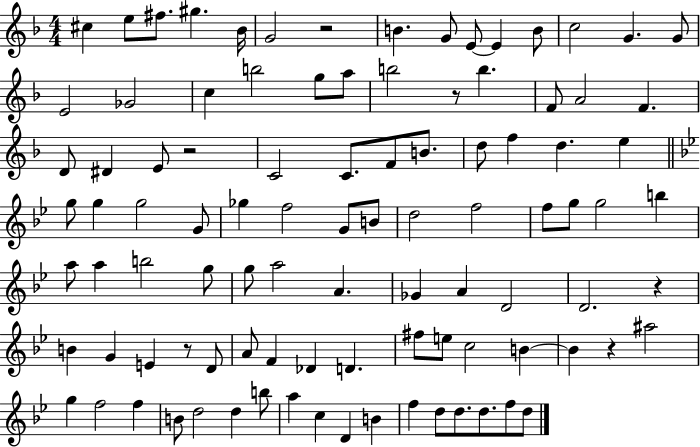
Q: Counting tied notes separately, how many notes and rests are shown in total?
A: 98